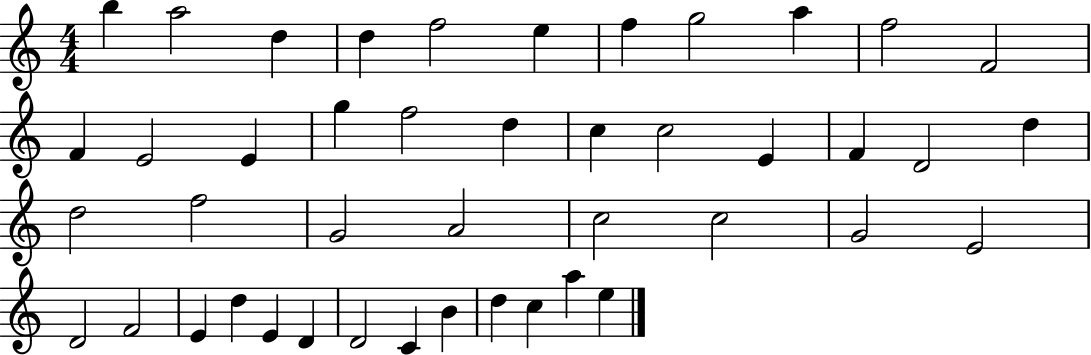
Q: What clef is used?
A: treble